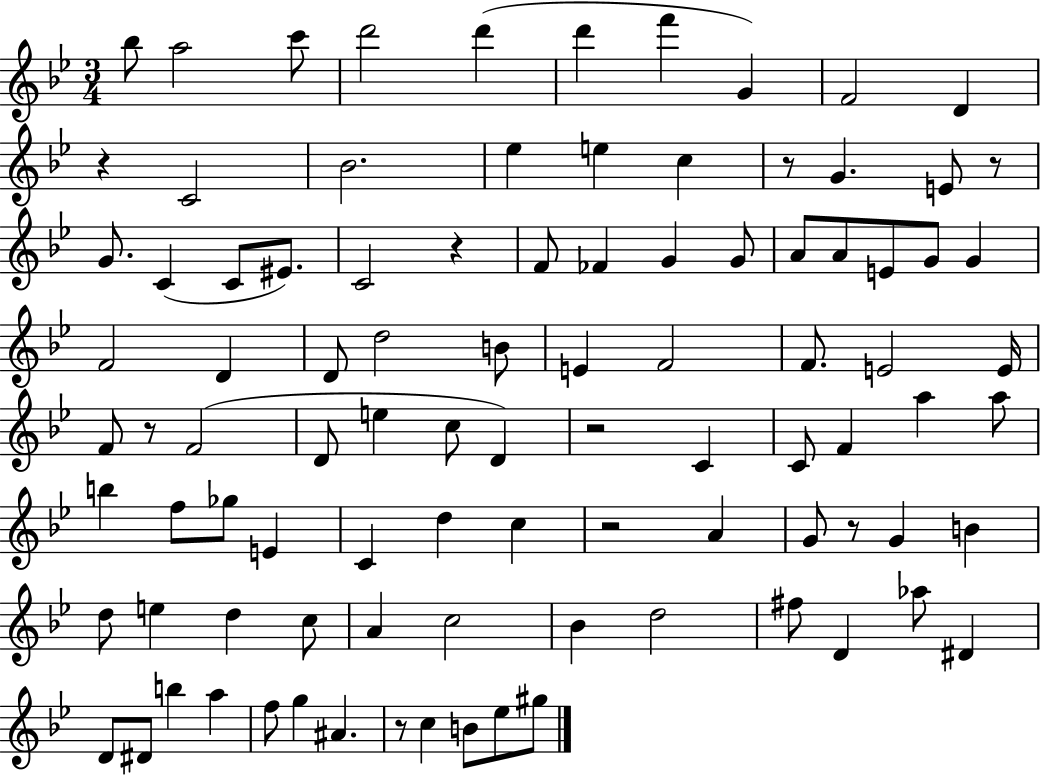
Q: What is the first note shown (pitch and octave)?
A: Bb5